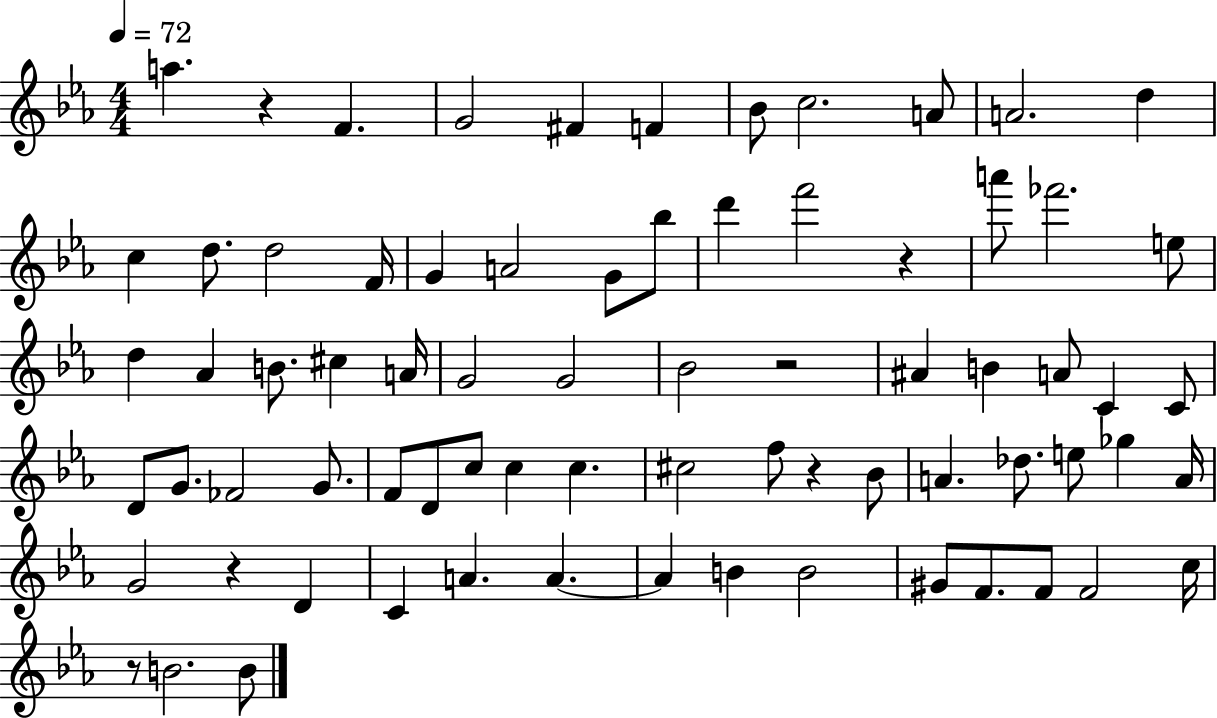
A5/q. R/q F4/q. G4/h F#4/q F4/q Bb4/e C5/h. A4/e A4/h. D5/q C5/q D5/e. D5/h F4/s G4/q A4/h G4/e Bb5/e D6/q F6/h R/q A6/e Fb6/h. E5/e D5/q Ab4/q B4/e. C#5/q A4/s G4/h G4/h Bb4/h R/h A#4/q B4/q A4/e C4/q C4/e D4/e G4/e. Fb4/h G4/e. F4/e D4/e C5/e C5/q C5/q. C#5/h F5/e R/q Bb4/e A4/q. Db5/e. E5/e Gb5/q A4/s G4/h R/q D4/q C4/q A4/q. A4/q. A4/q B4/q B4/h G#4/e F4/e. F4/e F4/h C5/s R/e B4/h. B4/e